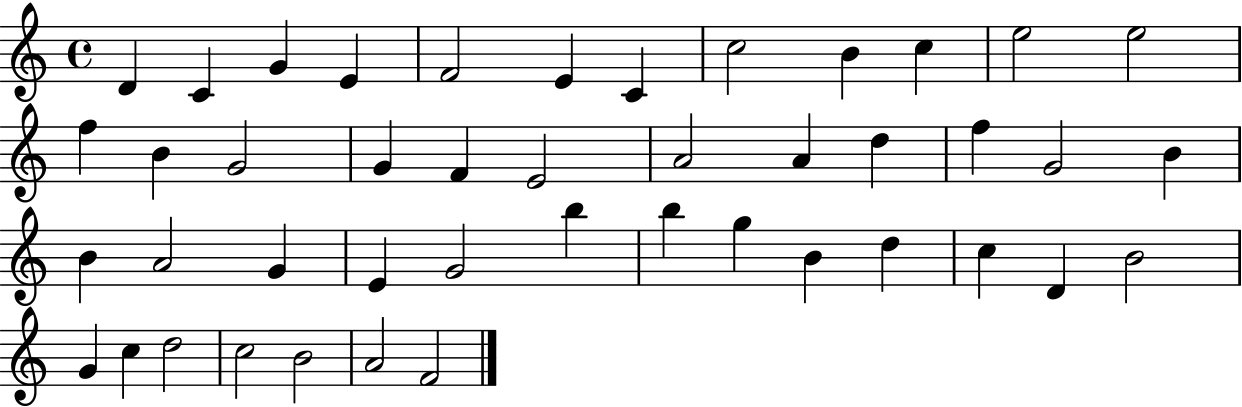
X:1
T:
M:C
L:1/8
K:C
D2 C2 G2 E2 | F4 E2 C2 | c4 B2 c2 | e4 e4 |
f2 B2 G4 | G2 F2 E4 | A4 A2 d2 | f2 G4 B2 |
B2 A4 G2 | E2 G4 b2 | b2 g2 B2 d2 | c2 D2 B4 |
G2 c2 d4 | c4 B4 | A4 F4 |]